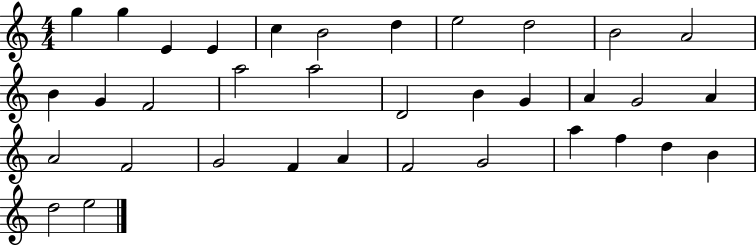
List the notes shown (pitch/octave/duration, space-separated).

G5/q G5/q E4/q E4/q C5/q B4/h D5/q E5/h D5/h B4/h A4/h B4/q G4/q F4/h A5/h A5/h D4/h B4/q G4/q A4/q G4/h A4/q A4/h F4/h G4/h F4/q A4/q F4/h G4/h A5/q F5/q D5/q B4/q D5/h E5/h